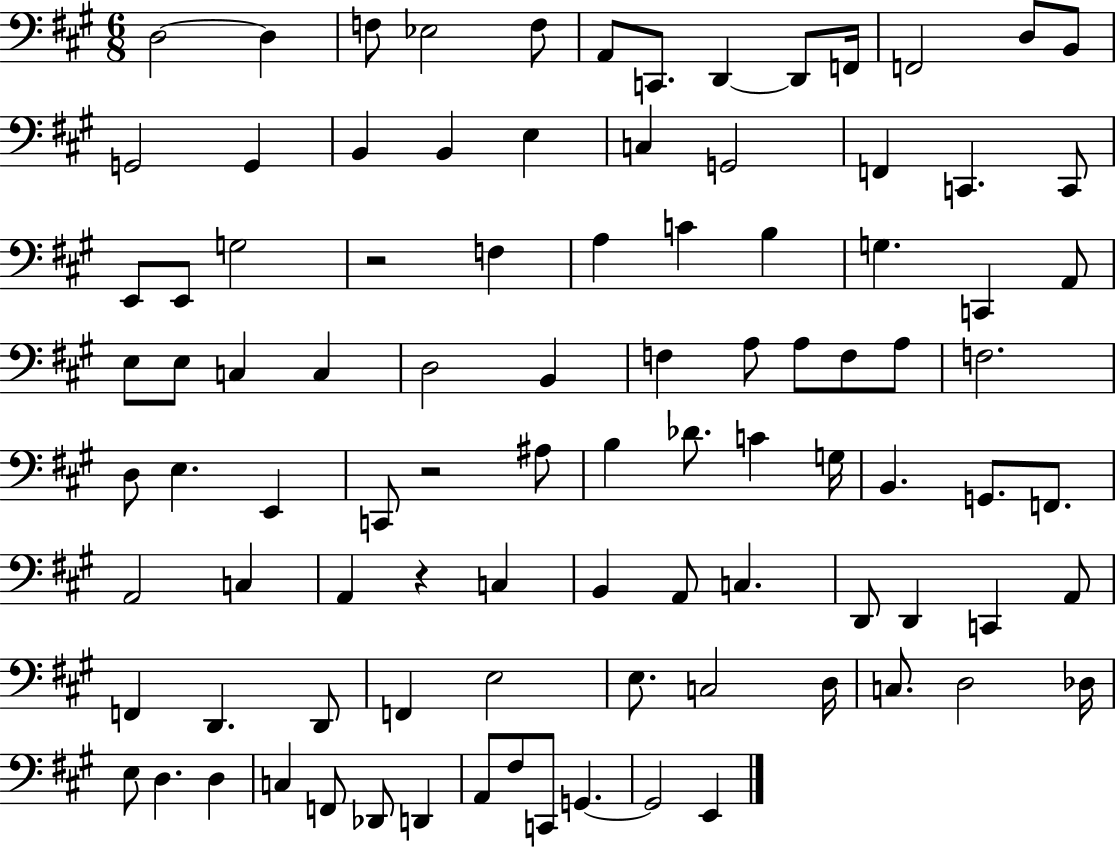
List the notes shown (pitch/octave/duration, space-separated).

D3/h D3/q F3/e Eb3/h F3/e A2/e C2/e. D2/q D2/e F2/s F2/h D3/e B2/e G2/h G2/q B2/q B2/q E3/q C3/q G2/h F2/q C2/q. C2/e E2/e E2/e G3/h R/h F3/q A3/q C4/q B3/q G3/q. C2/q A2/e E3/e E3/e C3/q C3/q D3/h B2/q F3/q A3/e A3/e F3/e A3/e F3/h. D3/e E3/q. E2/q C2/e R/h A#3/e B3/q Db4/e. C4/q G3/s B2/q. G2/e. F2/e. A2/h C3/q A2/q R/q C3/q B2/q A2/e C3/q. D2/e D2/q C2/q A2/e F2/q D2/q. D2/e F2/q E3/h E3/e. C3/h D3/s C3/e. D3/h Db3/s E3/e D3/q. D3/q C3/q F2/e Db2/e D2/q A2/e F#3/e C2/e G2/q. G2/h E2/q